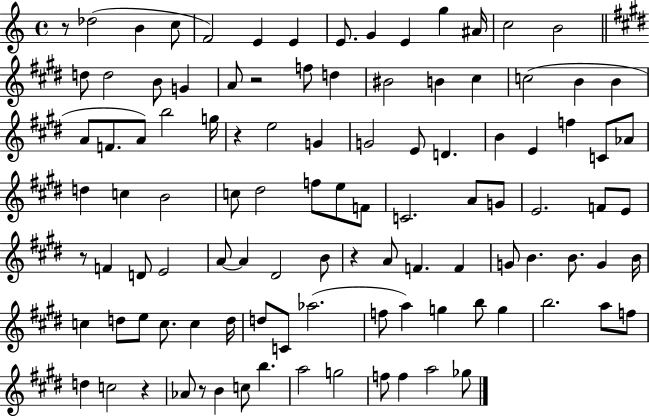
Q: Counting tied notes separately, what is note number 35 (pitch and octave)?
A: E4